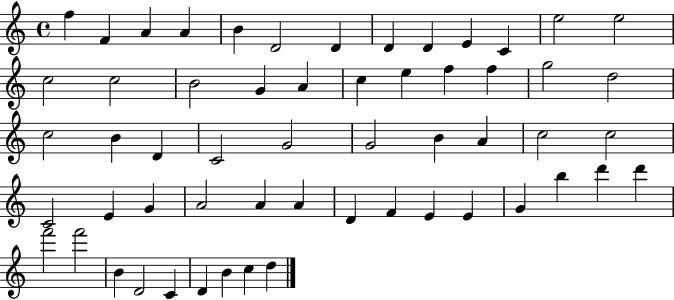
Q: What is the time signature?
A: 4/4